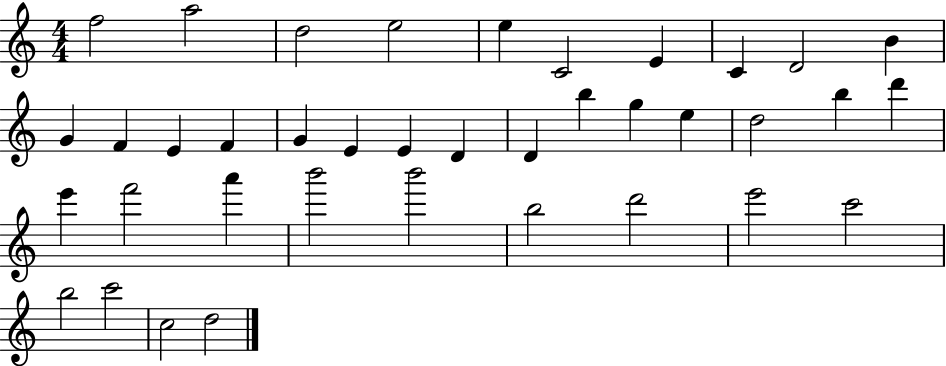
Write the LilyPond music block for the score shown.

{
  \clef treble
  \numericTimeSignature
  \time 4/4
  \key c \major
  f''2 a''2 | d''2 e''2 | e''4 c'2 e'4 | c'4 d'2 b'4 | \break g'4 f'4 e'4 f'4 | g'4 e'4 e'4 d'4 | d'4 b''4 g''4 e''4 | d''2 b''4 d'''4 | \break e'''4 f'''2 a'''4 | b'''2 b'''2 | b''2 d'''2 | e'''2 c'''2 | \break b''2 c'''2 | c''2 d''2 | \bar "|."
}